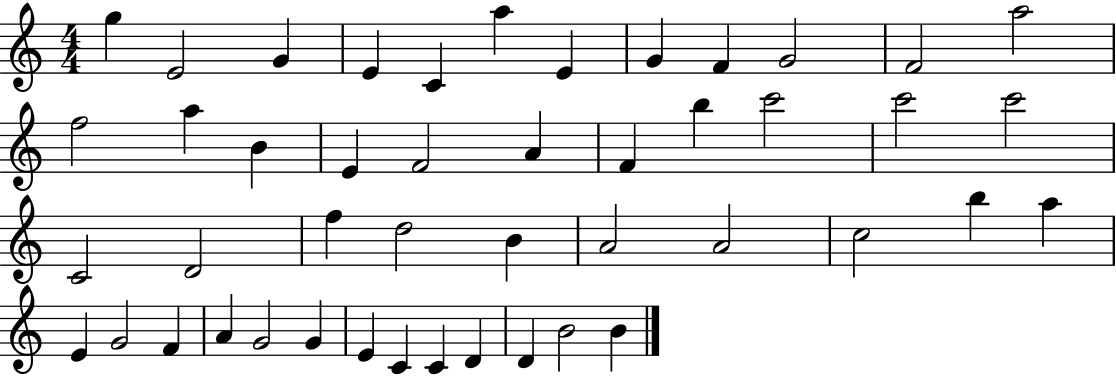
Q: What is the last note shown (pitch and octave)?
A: B4